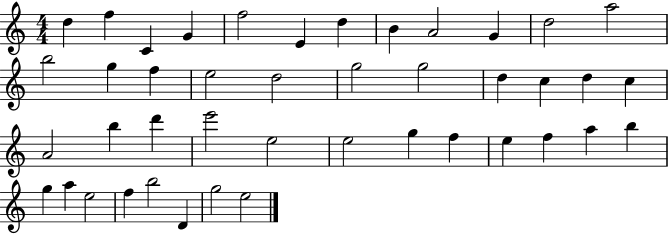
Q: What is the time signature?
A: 4/4